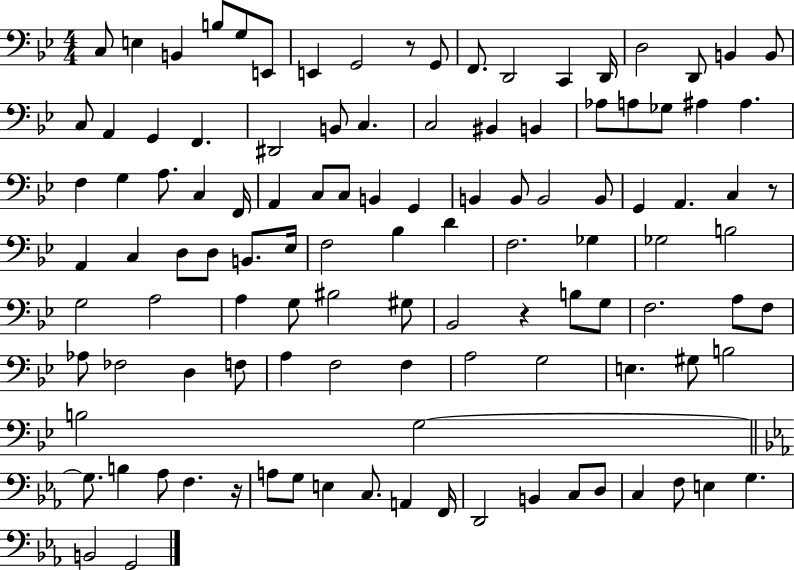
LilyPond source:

{
  \clef bass
  \numericTimeSignature
  \time 4/4
  \key bes \major
  c8 e4 b,4 b8 g8 e,8 | e,4 g,2 r8 g,8 | f,8. d,2 c,4 d,16 | d2 d,8 b,4 b,8 | \break c8 a,4 g,4 f,4. | dis,2 b,8 c4. | c2 bis,4 b,4 | aes8 a8 ges8 ais4 ais4. | \break f4 g4 a8. c4 f,16 | a,4 c8 c8 b,4 g,4 | b,4 b,8 b,2 b,8 | g,4 a,4. c4 r8 | \break a,4 c4 d8 d8 b,8. ees16 | f2 bes4 d'4 | f2. ges4 | ges2 b2 | \break g2 a2 | a4 g8 bis2 gis8 | bes,2 r4 b8 g8 | f2. a8 f8 | \break aes8 fes2 d4 f8 | a4 f2 f4 | a2 g2 | e4. gis8 b2 | \break b2 g2~ | \bar "||" \break \key ees \major g8. b4 aes8 f4. r16 | a8 g8 e4 c8. a,4 f,16 | d,2 b,4 c8 d8 | c4 f8 e4 g4. | \break b,2 g,2 | \bar "|."
}